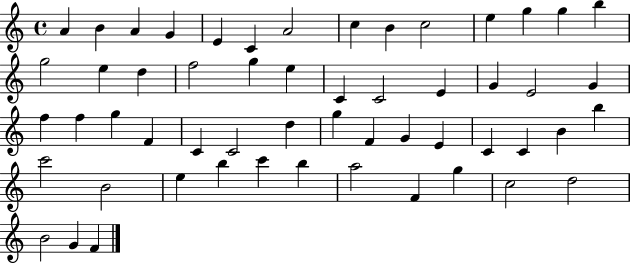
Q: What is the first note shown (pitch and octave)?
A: A4